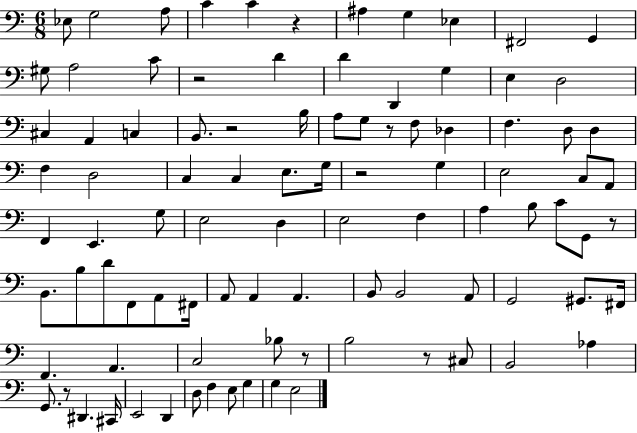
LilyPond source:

{
  \clef bass
  \numericTimeSignature
  \time 6/8
  \key c \major
  ees8 g2 a8 | c'4 c'4 r4 | ais4 g4 ees4 | fis,2 g,4 | \break gis8 a2 c'8 | r2 d'4 | d'4 d,4 g4 | e4 d2 | \break cis4 a,4 c4 | b,8. r2 b16 | a8 g8 r8 f8 des4 | f4. d8 d4 | \break f4 d2 | c4 c4 e8. g16 | r2 g4 | e2 c8 a,8 | \break f,4 e,4. g8 | e2 d4 | e2 f4 | a4 b8 c'8 g,8 r8 | \break b,8. b8 d'8 f,8 a,8 fis,16 | a,8 a,4 a,4. | b,8 b,2 a,8 | g,2 gis,8. fis,16 | \break f,4. a,4. | c2 bes8 r8 | b2 r8 cis8 | b,2 aes4 | \break g,8. r8 dis,4. cis,16 | e,2 d,4 | d8 f4 e8 g4 | g4 e2 | \break \bar "|."
}